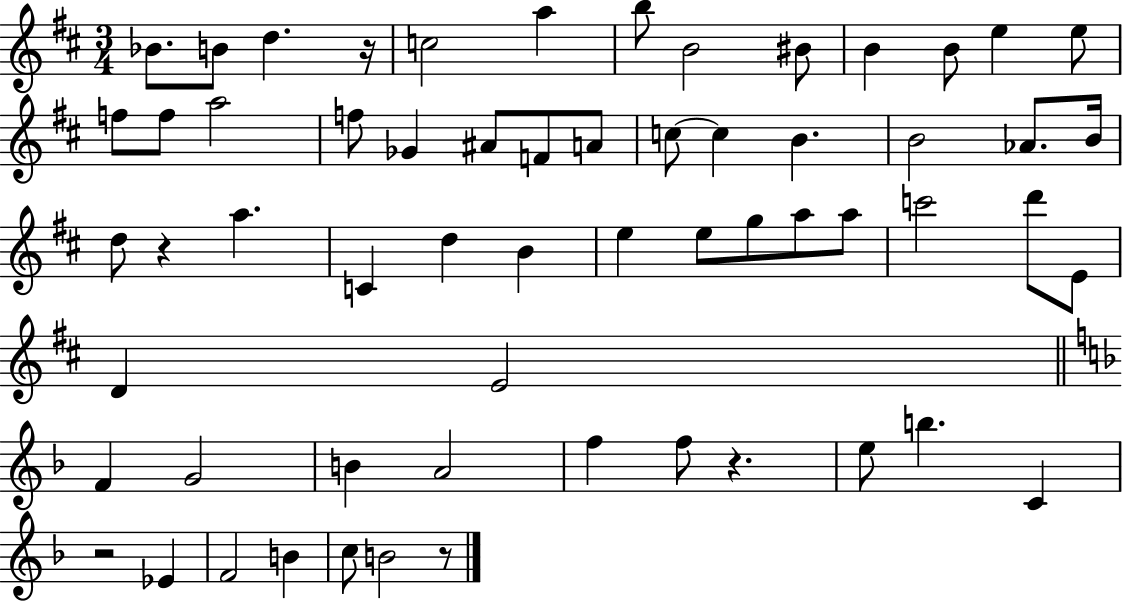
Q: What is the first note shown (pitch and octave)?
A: Bb4